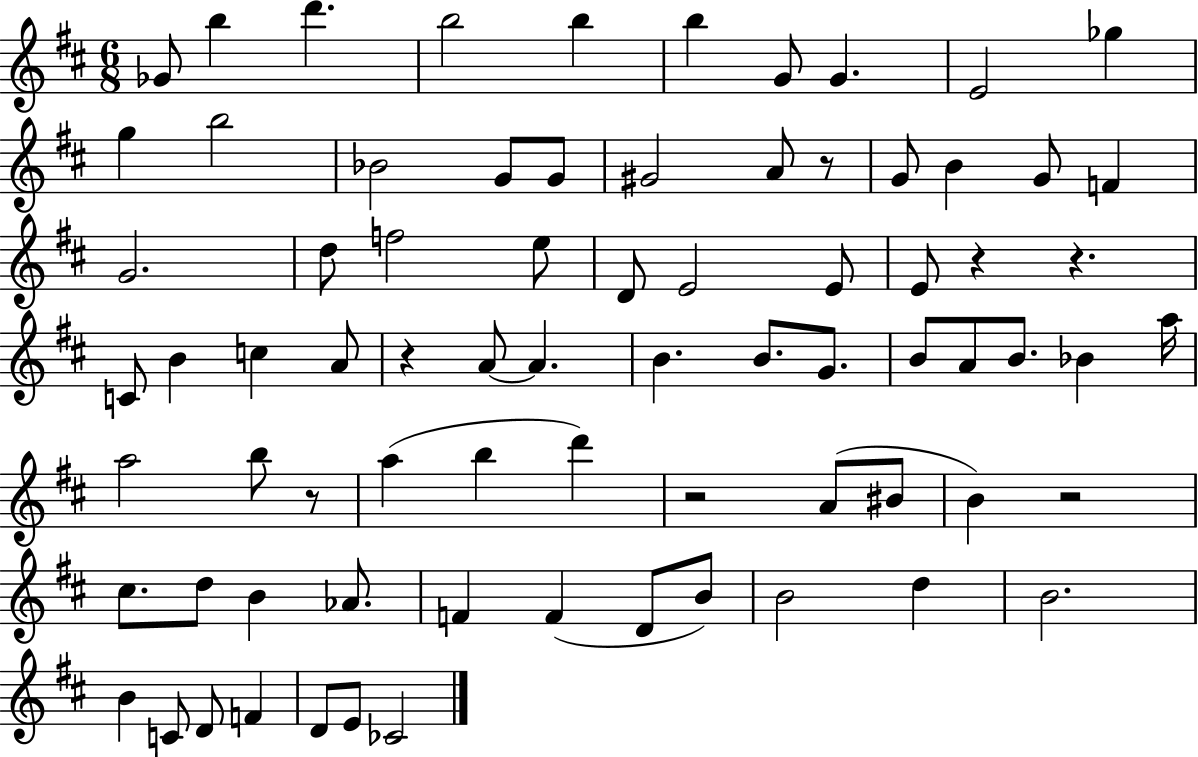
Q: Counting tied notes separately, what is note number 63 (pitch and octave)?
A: B4